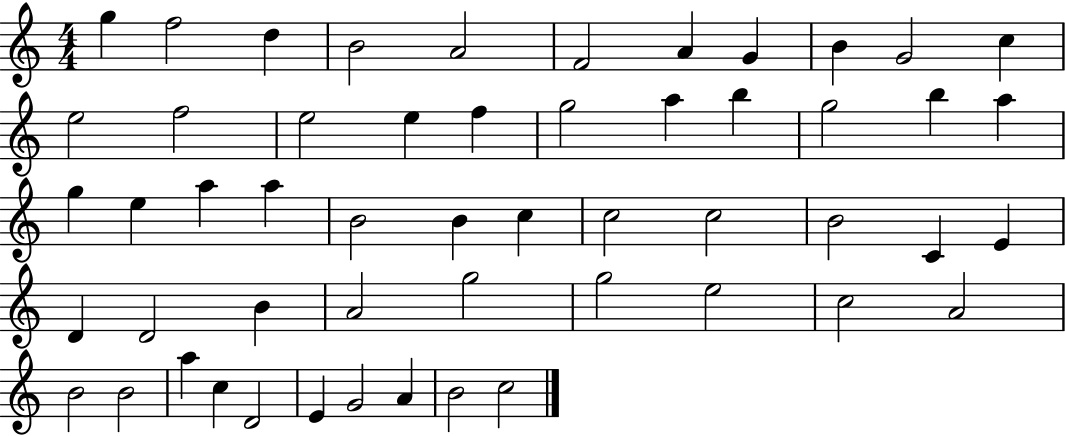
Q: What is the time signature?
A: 4/4